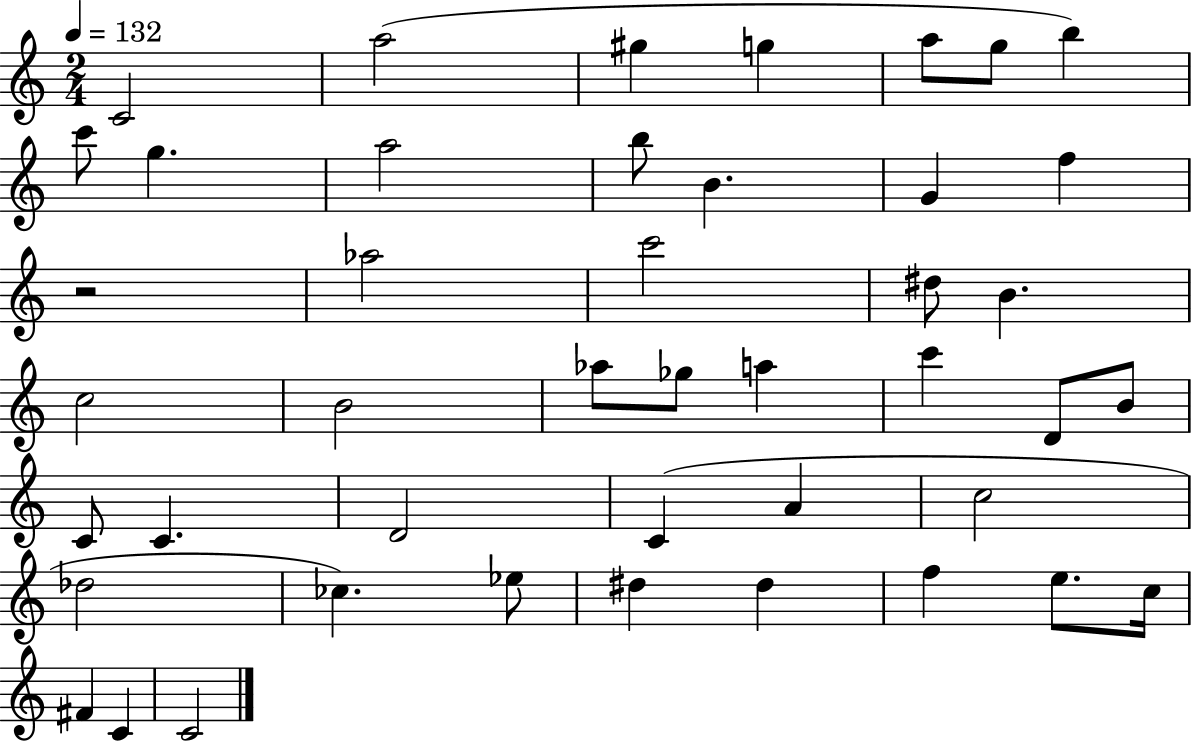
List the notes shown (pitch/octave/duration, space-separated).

C4/h A5/h G#5/q G5/q A5/e G5/e B5/q C6/e G5/q. A5/h B5/e B4/q. G4/q F5/q R/h Ab5/h C6/h D#5/e B4/q. C5/h B4/h Ab5/e Gb5/e A5/q C6/q D4/e B4/e C4/e C4/q. D4/h C4/q A4/q C5/h Db5/h Cb5/q. Eb5/e D#5/q D#5/q F5/q E5/e. C5/s F#4/q C4/q C4/h